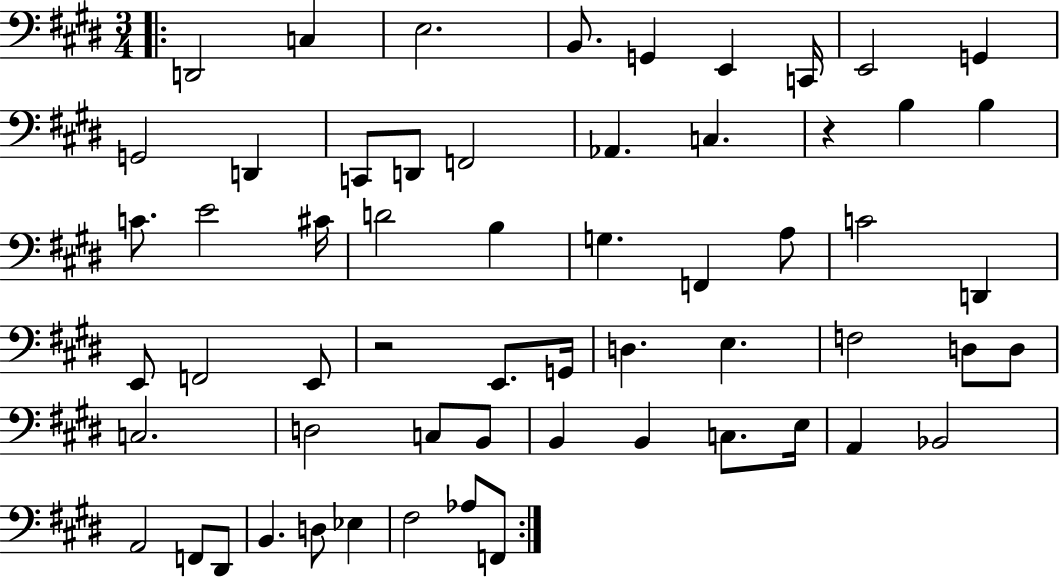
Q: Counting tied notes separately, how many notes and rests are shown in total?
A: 59